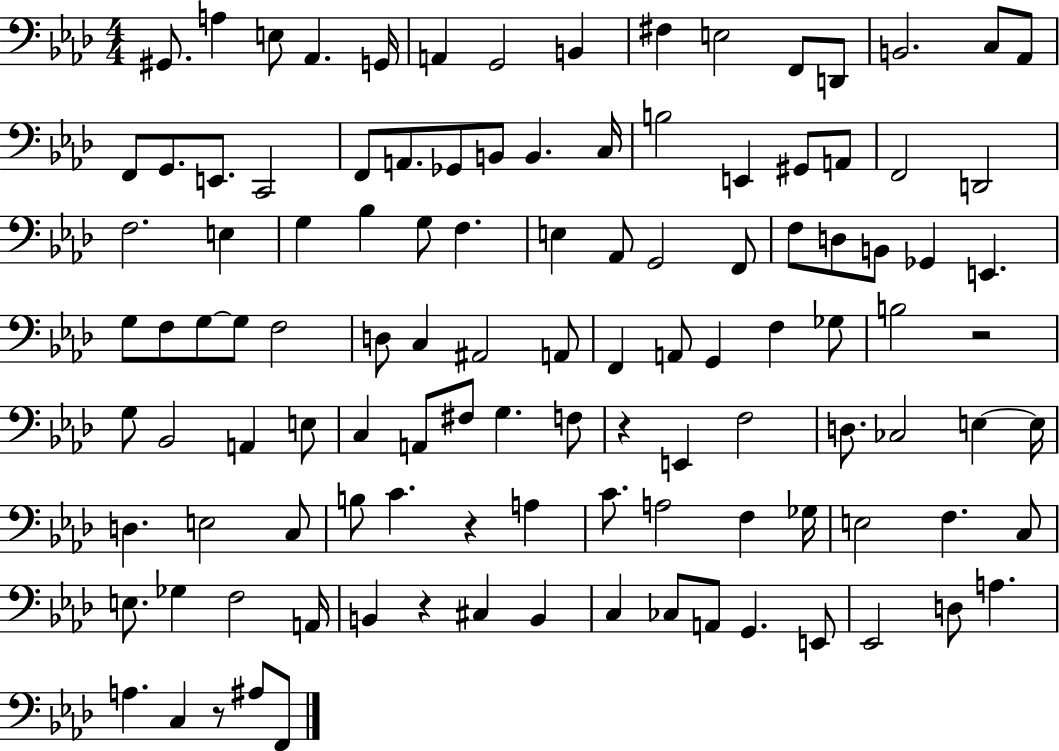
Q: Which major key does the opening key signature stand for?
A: Ab major